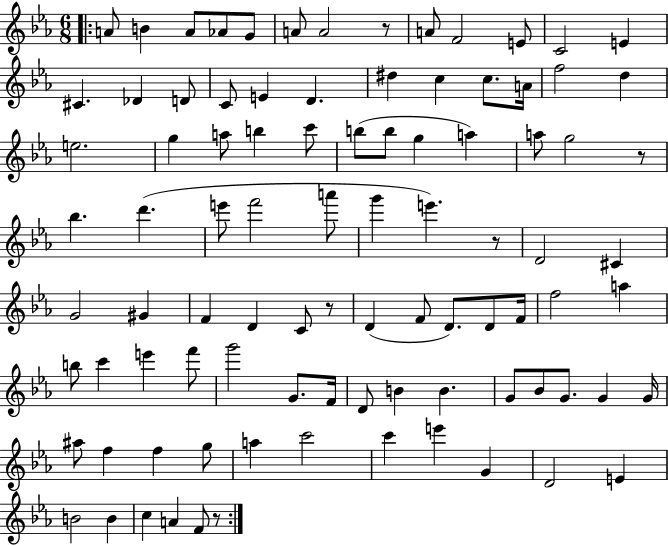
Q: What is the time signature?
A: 6/8